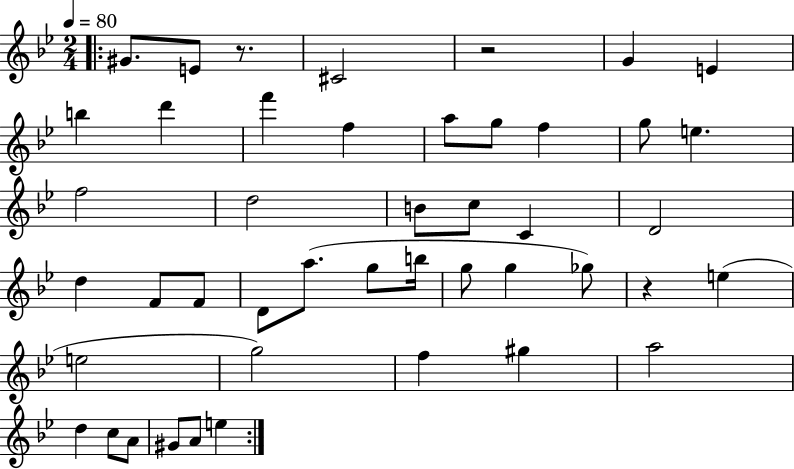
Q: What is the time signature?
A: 2/4